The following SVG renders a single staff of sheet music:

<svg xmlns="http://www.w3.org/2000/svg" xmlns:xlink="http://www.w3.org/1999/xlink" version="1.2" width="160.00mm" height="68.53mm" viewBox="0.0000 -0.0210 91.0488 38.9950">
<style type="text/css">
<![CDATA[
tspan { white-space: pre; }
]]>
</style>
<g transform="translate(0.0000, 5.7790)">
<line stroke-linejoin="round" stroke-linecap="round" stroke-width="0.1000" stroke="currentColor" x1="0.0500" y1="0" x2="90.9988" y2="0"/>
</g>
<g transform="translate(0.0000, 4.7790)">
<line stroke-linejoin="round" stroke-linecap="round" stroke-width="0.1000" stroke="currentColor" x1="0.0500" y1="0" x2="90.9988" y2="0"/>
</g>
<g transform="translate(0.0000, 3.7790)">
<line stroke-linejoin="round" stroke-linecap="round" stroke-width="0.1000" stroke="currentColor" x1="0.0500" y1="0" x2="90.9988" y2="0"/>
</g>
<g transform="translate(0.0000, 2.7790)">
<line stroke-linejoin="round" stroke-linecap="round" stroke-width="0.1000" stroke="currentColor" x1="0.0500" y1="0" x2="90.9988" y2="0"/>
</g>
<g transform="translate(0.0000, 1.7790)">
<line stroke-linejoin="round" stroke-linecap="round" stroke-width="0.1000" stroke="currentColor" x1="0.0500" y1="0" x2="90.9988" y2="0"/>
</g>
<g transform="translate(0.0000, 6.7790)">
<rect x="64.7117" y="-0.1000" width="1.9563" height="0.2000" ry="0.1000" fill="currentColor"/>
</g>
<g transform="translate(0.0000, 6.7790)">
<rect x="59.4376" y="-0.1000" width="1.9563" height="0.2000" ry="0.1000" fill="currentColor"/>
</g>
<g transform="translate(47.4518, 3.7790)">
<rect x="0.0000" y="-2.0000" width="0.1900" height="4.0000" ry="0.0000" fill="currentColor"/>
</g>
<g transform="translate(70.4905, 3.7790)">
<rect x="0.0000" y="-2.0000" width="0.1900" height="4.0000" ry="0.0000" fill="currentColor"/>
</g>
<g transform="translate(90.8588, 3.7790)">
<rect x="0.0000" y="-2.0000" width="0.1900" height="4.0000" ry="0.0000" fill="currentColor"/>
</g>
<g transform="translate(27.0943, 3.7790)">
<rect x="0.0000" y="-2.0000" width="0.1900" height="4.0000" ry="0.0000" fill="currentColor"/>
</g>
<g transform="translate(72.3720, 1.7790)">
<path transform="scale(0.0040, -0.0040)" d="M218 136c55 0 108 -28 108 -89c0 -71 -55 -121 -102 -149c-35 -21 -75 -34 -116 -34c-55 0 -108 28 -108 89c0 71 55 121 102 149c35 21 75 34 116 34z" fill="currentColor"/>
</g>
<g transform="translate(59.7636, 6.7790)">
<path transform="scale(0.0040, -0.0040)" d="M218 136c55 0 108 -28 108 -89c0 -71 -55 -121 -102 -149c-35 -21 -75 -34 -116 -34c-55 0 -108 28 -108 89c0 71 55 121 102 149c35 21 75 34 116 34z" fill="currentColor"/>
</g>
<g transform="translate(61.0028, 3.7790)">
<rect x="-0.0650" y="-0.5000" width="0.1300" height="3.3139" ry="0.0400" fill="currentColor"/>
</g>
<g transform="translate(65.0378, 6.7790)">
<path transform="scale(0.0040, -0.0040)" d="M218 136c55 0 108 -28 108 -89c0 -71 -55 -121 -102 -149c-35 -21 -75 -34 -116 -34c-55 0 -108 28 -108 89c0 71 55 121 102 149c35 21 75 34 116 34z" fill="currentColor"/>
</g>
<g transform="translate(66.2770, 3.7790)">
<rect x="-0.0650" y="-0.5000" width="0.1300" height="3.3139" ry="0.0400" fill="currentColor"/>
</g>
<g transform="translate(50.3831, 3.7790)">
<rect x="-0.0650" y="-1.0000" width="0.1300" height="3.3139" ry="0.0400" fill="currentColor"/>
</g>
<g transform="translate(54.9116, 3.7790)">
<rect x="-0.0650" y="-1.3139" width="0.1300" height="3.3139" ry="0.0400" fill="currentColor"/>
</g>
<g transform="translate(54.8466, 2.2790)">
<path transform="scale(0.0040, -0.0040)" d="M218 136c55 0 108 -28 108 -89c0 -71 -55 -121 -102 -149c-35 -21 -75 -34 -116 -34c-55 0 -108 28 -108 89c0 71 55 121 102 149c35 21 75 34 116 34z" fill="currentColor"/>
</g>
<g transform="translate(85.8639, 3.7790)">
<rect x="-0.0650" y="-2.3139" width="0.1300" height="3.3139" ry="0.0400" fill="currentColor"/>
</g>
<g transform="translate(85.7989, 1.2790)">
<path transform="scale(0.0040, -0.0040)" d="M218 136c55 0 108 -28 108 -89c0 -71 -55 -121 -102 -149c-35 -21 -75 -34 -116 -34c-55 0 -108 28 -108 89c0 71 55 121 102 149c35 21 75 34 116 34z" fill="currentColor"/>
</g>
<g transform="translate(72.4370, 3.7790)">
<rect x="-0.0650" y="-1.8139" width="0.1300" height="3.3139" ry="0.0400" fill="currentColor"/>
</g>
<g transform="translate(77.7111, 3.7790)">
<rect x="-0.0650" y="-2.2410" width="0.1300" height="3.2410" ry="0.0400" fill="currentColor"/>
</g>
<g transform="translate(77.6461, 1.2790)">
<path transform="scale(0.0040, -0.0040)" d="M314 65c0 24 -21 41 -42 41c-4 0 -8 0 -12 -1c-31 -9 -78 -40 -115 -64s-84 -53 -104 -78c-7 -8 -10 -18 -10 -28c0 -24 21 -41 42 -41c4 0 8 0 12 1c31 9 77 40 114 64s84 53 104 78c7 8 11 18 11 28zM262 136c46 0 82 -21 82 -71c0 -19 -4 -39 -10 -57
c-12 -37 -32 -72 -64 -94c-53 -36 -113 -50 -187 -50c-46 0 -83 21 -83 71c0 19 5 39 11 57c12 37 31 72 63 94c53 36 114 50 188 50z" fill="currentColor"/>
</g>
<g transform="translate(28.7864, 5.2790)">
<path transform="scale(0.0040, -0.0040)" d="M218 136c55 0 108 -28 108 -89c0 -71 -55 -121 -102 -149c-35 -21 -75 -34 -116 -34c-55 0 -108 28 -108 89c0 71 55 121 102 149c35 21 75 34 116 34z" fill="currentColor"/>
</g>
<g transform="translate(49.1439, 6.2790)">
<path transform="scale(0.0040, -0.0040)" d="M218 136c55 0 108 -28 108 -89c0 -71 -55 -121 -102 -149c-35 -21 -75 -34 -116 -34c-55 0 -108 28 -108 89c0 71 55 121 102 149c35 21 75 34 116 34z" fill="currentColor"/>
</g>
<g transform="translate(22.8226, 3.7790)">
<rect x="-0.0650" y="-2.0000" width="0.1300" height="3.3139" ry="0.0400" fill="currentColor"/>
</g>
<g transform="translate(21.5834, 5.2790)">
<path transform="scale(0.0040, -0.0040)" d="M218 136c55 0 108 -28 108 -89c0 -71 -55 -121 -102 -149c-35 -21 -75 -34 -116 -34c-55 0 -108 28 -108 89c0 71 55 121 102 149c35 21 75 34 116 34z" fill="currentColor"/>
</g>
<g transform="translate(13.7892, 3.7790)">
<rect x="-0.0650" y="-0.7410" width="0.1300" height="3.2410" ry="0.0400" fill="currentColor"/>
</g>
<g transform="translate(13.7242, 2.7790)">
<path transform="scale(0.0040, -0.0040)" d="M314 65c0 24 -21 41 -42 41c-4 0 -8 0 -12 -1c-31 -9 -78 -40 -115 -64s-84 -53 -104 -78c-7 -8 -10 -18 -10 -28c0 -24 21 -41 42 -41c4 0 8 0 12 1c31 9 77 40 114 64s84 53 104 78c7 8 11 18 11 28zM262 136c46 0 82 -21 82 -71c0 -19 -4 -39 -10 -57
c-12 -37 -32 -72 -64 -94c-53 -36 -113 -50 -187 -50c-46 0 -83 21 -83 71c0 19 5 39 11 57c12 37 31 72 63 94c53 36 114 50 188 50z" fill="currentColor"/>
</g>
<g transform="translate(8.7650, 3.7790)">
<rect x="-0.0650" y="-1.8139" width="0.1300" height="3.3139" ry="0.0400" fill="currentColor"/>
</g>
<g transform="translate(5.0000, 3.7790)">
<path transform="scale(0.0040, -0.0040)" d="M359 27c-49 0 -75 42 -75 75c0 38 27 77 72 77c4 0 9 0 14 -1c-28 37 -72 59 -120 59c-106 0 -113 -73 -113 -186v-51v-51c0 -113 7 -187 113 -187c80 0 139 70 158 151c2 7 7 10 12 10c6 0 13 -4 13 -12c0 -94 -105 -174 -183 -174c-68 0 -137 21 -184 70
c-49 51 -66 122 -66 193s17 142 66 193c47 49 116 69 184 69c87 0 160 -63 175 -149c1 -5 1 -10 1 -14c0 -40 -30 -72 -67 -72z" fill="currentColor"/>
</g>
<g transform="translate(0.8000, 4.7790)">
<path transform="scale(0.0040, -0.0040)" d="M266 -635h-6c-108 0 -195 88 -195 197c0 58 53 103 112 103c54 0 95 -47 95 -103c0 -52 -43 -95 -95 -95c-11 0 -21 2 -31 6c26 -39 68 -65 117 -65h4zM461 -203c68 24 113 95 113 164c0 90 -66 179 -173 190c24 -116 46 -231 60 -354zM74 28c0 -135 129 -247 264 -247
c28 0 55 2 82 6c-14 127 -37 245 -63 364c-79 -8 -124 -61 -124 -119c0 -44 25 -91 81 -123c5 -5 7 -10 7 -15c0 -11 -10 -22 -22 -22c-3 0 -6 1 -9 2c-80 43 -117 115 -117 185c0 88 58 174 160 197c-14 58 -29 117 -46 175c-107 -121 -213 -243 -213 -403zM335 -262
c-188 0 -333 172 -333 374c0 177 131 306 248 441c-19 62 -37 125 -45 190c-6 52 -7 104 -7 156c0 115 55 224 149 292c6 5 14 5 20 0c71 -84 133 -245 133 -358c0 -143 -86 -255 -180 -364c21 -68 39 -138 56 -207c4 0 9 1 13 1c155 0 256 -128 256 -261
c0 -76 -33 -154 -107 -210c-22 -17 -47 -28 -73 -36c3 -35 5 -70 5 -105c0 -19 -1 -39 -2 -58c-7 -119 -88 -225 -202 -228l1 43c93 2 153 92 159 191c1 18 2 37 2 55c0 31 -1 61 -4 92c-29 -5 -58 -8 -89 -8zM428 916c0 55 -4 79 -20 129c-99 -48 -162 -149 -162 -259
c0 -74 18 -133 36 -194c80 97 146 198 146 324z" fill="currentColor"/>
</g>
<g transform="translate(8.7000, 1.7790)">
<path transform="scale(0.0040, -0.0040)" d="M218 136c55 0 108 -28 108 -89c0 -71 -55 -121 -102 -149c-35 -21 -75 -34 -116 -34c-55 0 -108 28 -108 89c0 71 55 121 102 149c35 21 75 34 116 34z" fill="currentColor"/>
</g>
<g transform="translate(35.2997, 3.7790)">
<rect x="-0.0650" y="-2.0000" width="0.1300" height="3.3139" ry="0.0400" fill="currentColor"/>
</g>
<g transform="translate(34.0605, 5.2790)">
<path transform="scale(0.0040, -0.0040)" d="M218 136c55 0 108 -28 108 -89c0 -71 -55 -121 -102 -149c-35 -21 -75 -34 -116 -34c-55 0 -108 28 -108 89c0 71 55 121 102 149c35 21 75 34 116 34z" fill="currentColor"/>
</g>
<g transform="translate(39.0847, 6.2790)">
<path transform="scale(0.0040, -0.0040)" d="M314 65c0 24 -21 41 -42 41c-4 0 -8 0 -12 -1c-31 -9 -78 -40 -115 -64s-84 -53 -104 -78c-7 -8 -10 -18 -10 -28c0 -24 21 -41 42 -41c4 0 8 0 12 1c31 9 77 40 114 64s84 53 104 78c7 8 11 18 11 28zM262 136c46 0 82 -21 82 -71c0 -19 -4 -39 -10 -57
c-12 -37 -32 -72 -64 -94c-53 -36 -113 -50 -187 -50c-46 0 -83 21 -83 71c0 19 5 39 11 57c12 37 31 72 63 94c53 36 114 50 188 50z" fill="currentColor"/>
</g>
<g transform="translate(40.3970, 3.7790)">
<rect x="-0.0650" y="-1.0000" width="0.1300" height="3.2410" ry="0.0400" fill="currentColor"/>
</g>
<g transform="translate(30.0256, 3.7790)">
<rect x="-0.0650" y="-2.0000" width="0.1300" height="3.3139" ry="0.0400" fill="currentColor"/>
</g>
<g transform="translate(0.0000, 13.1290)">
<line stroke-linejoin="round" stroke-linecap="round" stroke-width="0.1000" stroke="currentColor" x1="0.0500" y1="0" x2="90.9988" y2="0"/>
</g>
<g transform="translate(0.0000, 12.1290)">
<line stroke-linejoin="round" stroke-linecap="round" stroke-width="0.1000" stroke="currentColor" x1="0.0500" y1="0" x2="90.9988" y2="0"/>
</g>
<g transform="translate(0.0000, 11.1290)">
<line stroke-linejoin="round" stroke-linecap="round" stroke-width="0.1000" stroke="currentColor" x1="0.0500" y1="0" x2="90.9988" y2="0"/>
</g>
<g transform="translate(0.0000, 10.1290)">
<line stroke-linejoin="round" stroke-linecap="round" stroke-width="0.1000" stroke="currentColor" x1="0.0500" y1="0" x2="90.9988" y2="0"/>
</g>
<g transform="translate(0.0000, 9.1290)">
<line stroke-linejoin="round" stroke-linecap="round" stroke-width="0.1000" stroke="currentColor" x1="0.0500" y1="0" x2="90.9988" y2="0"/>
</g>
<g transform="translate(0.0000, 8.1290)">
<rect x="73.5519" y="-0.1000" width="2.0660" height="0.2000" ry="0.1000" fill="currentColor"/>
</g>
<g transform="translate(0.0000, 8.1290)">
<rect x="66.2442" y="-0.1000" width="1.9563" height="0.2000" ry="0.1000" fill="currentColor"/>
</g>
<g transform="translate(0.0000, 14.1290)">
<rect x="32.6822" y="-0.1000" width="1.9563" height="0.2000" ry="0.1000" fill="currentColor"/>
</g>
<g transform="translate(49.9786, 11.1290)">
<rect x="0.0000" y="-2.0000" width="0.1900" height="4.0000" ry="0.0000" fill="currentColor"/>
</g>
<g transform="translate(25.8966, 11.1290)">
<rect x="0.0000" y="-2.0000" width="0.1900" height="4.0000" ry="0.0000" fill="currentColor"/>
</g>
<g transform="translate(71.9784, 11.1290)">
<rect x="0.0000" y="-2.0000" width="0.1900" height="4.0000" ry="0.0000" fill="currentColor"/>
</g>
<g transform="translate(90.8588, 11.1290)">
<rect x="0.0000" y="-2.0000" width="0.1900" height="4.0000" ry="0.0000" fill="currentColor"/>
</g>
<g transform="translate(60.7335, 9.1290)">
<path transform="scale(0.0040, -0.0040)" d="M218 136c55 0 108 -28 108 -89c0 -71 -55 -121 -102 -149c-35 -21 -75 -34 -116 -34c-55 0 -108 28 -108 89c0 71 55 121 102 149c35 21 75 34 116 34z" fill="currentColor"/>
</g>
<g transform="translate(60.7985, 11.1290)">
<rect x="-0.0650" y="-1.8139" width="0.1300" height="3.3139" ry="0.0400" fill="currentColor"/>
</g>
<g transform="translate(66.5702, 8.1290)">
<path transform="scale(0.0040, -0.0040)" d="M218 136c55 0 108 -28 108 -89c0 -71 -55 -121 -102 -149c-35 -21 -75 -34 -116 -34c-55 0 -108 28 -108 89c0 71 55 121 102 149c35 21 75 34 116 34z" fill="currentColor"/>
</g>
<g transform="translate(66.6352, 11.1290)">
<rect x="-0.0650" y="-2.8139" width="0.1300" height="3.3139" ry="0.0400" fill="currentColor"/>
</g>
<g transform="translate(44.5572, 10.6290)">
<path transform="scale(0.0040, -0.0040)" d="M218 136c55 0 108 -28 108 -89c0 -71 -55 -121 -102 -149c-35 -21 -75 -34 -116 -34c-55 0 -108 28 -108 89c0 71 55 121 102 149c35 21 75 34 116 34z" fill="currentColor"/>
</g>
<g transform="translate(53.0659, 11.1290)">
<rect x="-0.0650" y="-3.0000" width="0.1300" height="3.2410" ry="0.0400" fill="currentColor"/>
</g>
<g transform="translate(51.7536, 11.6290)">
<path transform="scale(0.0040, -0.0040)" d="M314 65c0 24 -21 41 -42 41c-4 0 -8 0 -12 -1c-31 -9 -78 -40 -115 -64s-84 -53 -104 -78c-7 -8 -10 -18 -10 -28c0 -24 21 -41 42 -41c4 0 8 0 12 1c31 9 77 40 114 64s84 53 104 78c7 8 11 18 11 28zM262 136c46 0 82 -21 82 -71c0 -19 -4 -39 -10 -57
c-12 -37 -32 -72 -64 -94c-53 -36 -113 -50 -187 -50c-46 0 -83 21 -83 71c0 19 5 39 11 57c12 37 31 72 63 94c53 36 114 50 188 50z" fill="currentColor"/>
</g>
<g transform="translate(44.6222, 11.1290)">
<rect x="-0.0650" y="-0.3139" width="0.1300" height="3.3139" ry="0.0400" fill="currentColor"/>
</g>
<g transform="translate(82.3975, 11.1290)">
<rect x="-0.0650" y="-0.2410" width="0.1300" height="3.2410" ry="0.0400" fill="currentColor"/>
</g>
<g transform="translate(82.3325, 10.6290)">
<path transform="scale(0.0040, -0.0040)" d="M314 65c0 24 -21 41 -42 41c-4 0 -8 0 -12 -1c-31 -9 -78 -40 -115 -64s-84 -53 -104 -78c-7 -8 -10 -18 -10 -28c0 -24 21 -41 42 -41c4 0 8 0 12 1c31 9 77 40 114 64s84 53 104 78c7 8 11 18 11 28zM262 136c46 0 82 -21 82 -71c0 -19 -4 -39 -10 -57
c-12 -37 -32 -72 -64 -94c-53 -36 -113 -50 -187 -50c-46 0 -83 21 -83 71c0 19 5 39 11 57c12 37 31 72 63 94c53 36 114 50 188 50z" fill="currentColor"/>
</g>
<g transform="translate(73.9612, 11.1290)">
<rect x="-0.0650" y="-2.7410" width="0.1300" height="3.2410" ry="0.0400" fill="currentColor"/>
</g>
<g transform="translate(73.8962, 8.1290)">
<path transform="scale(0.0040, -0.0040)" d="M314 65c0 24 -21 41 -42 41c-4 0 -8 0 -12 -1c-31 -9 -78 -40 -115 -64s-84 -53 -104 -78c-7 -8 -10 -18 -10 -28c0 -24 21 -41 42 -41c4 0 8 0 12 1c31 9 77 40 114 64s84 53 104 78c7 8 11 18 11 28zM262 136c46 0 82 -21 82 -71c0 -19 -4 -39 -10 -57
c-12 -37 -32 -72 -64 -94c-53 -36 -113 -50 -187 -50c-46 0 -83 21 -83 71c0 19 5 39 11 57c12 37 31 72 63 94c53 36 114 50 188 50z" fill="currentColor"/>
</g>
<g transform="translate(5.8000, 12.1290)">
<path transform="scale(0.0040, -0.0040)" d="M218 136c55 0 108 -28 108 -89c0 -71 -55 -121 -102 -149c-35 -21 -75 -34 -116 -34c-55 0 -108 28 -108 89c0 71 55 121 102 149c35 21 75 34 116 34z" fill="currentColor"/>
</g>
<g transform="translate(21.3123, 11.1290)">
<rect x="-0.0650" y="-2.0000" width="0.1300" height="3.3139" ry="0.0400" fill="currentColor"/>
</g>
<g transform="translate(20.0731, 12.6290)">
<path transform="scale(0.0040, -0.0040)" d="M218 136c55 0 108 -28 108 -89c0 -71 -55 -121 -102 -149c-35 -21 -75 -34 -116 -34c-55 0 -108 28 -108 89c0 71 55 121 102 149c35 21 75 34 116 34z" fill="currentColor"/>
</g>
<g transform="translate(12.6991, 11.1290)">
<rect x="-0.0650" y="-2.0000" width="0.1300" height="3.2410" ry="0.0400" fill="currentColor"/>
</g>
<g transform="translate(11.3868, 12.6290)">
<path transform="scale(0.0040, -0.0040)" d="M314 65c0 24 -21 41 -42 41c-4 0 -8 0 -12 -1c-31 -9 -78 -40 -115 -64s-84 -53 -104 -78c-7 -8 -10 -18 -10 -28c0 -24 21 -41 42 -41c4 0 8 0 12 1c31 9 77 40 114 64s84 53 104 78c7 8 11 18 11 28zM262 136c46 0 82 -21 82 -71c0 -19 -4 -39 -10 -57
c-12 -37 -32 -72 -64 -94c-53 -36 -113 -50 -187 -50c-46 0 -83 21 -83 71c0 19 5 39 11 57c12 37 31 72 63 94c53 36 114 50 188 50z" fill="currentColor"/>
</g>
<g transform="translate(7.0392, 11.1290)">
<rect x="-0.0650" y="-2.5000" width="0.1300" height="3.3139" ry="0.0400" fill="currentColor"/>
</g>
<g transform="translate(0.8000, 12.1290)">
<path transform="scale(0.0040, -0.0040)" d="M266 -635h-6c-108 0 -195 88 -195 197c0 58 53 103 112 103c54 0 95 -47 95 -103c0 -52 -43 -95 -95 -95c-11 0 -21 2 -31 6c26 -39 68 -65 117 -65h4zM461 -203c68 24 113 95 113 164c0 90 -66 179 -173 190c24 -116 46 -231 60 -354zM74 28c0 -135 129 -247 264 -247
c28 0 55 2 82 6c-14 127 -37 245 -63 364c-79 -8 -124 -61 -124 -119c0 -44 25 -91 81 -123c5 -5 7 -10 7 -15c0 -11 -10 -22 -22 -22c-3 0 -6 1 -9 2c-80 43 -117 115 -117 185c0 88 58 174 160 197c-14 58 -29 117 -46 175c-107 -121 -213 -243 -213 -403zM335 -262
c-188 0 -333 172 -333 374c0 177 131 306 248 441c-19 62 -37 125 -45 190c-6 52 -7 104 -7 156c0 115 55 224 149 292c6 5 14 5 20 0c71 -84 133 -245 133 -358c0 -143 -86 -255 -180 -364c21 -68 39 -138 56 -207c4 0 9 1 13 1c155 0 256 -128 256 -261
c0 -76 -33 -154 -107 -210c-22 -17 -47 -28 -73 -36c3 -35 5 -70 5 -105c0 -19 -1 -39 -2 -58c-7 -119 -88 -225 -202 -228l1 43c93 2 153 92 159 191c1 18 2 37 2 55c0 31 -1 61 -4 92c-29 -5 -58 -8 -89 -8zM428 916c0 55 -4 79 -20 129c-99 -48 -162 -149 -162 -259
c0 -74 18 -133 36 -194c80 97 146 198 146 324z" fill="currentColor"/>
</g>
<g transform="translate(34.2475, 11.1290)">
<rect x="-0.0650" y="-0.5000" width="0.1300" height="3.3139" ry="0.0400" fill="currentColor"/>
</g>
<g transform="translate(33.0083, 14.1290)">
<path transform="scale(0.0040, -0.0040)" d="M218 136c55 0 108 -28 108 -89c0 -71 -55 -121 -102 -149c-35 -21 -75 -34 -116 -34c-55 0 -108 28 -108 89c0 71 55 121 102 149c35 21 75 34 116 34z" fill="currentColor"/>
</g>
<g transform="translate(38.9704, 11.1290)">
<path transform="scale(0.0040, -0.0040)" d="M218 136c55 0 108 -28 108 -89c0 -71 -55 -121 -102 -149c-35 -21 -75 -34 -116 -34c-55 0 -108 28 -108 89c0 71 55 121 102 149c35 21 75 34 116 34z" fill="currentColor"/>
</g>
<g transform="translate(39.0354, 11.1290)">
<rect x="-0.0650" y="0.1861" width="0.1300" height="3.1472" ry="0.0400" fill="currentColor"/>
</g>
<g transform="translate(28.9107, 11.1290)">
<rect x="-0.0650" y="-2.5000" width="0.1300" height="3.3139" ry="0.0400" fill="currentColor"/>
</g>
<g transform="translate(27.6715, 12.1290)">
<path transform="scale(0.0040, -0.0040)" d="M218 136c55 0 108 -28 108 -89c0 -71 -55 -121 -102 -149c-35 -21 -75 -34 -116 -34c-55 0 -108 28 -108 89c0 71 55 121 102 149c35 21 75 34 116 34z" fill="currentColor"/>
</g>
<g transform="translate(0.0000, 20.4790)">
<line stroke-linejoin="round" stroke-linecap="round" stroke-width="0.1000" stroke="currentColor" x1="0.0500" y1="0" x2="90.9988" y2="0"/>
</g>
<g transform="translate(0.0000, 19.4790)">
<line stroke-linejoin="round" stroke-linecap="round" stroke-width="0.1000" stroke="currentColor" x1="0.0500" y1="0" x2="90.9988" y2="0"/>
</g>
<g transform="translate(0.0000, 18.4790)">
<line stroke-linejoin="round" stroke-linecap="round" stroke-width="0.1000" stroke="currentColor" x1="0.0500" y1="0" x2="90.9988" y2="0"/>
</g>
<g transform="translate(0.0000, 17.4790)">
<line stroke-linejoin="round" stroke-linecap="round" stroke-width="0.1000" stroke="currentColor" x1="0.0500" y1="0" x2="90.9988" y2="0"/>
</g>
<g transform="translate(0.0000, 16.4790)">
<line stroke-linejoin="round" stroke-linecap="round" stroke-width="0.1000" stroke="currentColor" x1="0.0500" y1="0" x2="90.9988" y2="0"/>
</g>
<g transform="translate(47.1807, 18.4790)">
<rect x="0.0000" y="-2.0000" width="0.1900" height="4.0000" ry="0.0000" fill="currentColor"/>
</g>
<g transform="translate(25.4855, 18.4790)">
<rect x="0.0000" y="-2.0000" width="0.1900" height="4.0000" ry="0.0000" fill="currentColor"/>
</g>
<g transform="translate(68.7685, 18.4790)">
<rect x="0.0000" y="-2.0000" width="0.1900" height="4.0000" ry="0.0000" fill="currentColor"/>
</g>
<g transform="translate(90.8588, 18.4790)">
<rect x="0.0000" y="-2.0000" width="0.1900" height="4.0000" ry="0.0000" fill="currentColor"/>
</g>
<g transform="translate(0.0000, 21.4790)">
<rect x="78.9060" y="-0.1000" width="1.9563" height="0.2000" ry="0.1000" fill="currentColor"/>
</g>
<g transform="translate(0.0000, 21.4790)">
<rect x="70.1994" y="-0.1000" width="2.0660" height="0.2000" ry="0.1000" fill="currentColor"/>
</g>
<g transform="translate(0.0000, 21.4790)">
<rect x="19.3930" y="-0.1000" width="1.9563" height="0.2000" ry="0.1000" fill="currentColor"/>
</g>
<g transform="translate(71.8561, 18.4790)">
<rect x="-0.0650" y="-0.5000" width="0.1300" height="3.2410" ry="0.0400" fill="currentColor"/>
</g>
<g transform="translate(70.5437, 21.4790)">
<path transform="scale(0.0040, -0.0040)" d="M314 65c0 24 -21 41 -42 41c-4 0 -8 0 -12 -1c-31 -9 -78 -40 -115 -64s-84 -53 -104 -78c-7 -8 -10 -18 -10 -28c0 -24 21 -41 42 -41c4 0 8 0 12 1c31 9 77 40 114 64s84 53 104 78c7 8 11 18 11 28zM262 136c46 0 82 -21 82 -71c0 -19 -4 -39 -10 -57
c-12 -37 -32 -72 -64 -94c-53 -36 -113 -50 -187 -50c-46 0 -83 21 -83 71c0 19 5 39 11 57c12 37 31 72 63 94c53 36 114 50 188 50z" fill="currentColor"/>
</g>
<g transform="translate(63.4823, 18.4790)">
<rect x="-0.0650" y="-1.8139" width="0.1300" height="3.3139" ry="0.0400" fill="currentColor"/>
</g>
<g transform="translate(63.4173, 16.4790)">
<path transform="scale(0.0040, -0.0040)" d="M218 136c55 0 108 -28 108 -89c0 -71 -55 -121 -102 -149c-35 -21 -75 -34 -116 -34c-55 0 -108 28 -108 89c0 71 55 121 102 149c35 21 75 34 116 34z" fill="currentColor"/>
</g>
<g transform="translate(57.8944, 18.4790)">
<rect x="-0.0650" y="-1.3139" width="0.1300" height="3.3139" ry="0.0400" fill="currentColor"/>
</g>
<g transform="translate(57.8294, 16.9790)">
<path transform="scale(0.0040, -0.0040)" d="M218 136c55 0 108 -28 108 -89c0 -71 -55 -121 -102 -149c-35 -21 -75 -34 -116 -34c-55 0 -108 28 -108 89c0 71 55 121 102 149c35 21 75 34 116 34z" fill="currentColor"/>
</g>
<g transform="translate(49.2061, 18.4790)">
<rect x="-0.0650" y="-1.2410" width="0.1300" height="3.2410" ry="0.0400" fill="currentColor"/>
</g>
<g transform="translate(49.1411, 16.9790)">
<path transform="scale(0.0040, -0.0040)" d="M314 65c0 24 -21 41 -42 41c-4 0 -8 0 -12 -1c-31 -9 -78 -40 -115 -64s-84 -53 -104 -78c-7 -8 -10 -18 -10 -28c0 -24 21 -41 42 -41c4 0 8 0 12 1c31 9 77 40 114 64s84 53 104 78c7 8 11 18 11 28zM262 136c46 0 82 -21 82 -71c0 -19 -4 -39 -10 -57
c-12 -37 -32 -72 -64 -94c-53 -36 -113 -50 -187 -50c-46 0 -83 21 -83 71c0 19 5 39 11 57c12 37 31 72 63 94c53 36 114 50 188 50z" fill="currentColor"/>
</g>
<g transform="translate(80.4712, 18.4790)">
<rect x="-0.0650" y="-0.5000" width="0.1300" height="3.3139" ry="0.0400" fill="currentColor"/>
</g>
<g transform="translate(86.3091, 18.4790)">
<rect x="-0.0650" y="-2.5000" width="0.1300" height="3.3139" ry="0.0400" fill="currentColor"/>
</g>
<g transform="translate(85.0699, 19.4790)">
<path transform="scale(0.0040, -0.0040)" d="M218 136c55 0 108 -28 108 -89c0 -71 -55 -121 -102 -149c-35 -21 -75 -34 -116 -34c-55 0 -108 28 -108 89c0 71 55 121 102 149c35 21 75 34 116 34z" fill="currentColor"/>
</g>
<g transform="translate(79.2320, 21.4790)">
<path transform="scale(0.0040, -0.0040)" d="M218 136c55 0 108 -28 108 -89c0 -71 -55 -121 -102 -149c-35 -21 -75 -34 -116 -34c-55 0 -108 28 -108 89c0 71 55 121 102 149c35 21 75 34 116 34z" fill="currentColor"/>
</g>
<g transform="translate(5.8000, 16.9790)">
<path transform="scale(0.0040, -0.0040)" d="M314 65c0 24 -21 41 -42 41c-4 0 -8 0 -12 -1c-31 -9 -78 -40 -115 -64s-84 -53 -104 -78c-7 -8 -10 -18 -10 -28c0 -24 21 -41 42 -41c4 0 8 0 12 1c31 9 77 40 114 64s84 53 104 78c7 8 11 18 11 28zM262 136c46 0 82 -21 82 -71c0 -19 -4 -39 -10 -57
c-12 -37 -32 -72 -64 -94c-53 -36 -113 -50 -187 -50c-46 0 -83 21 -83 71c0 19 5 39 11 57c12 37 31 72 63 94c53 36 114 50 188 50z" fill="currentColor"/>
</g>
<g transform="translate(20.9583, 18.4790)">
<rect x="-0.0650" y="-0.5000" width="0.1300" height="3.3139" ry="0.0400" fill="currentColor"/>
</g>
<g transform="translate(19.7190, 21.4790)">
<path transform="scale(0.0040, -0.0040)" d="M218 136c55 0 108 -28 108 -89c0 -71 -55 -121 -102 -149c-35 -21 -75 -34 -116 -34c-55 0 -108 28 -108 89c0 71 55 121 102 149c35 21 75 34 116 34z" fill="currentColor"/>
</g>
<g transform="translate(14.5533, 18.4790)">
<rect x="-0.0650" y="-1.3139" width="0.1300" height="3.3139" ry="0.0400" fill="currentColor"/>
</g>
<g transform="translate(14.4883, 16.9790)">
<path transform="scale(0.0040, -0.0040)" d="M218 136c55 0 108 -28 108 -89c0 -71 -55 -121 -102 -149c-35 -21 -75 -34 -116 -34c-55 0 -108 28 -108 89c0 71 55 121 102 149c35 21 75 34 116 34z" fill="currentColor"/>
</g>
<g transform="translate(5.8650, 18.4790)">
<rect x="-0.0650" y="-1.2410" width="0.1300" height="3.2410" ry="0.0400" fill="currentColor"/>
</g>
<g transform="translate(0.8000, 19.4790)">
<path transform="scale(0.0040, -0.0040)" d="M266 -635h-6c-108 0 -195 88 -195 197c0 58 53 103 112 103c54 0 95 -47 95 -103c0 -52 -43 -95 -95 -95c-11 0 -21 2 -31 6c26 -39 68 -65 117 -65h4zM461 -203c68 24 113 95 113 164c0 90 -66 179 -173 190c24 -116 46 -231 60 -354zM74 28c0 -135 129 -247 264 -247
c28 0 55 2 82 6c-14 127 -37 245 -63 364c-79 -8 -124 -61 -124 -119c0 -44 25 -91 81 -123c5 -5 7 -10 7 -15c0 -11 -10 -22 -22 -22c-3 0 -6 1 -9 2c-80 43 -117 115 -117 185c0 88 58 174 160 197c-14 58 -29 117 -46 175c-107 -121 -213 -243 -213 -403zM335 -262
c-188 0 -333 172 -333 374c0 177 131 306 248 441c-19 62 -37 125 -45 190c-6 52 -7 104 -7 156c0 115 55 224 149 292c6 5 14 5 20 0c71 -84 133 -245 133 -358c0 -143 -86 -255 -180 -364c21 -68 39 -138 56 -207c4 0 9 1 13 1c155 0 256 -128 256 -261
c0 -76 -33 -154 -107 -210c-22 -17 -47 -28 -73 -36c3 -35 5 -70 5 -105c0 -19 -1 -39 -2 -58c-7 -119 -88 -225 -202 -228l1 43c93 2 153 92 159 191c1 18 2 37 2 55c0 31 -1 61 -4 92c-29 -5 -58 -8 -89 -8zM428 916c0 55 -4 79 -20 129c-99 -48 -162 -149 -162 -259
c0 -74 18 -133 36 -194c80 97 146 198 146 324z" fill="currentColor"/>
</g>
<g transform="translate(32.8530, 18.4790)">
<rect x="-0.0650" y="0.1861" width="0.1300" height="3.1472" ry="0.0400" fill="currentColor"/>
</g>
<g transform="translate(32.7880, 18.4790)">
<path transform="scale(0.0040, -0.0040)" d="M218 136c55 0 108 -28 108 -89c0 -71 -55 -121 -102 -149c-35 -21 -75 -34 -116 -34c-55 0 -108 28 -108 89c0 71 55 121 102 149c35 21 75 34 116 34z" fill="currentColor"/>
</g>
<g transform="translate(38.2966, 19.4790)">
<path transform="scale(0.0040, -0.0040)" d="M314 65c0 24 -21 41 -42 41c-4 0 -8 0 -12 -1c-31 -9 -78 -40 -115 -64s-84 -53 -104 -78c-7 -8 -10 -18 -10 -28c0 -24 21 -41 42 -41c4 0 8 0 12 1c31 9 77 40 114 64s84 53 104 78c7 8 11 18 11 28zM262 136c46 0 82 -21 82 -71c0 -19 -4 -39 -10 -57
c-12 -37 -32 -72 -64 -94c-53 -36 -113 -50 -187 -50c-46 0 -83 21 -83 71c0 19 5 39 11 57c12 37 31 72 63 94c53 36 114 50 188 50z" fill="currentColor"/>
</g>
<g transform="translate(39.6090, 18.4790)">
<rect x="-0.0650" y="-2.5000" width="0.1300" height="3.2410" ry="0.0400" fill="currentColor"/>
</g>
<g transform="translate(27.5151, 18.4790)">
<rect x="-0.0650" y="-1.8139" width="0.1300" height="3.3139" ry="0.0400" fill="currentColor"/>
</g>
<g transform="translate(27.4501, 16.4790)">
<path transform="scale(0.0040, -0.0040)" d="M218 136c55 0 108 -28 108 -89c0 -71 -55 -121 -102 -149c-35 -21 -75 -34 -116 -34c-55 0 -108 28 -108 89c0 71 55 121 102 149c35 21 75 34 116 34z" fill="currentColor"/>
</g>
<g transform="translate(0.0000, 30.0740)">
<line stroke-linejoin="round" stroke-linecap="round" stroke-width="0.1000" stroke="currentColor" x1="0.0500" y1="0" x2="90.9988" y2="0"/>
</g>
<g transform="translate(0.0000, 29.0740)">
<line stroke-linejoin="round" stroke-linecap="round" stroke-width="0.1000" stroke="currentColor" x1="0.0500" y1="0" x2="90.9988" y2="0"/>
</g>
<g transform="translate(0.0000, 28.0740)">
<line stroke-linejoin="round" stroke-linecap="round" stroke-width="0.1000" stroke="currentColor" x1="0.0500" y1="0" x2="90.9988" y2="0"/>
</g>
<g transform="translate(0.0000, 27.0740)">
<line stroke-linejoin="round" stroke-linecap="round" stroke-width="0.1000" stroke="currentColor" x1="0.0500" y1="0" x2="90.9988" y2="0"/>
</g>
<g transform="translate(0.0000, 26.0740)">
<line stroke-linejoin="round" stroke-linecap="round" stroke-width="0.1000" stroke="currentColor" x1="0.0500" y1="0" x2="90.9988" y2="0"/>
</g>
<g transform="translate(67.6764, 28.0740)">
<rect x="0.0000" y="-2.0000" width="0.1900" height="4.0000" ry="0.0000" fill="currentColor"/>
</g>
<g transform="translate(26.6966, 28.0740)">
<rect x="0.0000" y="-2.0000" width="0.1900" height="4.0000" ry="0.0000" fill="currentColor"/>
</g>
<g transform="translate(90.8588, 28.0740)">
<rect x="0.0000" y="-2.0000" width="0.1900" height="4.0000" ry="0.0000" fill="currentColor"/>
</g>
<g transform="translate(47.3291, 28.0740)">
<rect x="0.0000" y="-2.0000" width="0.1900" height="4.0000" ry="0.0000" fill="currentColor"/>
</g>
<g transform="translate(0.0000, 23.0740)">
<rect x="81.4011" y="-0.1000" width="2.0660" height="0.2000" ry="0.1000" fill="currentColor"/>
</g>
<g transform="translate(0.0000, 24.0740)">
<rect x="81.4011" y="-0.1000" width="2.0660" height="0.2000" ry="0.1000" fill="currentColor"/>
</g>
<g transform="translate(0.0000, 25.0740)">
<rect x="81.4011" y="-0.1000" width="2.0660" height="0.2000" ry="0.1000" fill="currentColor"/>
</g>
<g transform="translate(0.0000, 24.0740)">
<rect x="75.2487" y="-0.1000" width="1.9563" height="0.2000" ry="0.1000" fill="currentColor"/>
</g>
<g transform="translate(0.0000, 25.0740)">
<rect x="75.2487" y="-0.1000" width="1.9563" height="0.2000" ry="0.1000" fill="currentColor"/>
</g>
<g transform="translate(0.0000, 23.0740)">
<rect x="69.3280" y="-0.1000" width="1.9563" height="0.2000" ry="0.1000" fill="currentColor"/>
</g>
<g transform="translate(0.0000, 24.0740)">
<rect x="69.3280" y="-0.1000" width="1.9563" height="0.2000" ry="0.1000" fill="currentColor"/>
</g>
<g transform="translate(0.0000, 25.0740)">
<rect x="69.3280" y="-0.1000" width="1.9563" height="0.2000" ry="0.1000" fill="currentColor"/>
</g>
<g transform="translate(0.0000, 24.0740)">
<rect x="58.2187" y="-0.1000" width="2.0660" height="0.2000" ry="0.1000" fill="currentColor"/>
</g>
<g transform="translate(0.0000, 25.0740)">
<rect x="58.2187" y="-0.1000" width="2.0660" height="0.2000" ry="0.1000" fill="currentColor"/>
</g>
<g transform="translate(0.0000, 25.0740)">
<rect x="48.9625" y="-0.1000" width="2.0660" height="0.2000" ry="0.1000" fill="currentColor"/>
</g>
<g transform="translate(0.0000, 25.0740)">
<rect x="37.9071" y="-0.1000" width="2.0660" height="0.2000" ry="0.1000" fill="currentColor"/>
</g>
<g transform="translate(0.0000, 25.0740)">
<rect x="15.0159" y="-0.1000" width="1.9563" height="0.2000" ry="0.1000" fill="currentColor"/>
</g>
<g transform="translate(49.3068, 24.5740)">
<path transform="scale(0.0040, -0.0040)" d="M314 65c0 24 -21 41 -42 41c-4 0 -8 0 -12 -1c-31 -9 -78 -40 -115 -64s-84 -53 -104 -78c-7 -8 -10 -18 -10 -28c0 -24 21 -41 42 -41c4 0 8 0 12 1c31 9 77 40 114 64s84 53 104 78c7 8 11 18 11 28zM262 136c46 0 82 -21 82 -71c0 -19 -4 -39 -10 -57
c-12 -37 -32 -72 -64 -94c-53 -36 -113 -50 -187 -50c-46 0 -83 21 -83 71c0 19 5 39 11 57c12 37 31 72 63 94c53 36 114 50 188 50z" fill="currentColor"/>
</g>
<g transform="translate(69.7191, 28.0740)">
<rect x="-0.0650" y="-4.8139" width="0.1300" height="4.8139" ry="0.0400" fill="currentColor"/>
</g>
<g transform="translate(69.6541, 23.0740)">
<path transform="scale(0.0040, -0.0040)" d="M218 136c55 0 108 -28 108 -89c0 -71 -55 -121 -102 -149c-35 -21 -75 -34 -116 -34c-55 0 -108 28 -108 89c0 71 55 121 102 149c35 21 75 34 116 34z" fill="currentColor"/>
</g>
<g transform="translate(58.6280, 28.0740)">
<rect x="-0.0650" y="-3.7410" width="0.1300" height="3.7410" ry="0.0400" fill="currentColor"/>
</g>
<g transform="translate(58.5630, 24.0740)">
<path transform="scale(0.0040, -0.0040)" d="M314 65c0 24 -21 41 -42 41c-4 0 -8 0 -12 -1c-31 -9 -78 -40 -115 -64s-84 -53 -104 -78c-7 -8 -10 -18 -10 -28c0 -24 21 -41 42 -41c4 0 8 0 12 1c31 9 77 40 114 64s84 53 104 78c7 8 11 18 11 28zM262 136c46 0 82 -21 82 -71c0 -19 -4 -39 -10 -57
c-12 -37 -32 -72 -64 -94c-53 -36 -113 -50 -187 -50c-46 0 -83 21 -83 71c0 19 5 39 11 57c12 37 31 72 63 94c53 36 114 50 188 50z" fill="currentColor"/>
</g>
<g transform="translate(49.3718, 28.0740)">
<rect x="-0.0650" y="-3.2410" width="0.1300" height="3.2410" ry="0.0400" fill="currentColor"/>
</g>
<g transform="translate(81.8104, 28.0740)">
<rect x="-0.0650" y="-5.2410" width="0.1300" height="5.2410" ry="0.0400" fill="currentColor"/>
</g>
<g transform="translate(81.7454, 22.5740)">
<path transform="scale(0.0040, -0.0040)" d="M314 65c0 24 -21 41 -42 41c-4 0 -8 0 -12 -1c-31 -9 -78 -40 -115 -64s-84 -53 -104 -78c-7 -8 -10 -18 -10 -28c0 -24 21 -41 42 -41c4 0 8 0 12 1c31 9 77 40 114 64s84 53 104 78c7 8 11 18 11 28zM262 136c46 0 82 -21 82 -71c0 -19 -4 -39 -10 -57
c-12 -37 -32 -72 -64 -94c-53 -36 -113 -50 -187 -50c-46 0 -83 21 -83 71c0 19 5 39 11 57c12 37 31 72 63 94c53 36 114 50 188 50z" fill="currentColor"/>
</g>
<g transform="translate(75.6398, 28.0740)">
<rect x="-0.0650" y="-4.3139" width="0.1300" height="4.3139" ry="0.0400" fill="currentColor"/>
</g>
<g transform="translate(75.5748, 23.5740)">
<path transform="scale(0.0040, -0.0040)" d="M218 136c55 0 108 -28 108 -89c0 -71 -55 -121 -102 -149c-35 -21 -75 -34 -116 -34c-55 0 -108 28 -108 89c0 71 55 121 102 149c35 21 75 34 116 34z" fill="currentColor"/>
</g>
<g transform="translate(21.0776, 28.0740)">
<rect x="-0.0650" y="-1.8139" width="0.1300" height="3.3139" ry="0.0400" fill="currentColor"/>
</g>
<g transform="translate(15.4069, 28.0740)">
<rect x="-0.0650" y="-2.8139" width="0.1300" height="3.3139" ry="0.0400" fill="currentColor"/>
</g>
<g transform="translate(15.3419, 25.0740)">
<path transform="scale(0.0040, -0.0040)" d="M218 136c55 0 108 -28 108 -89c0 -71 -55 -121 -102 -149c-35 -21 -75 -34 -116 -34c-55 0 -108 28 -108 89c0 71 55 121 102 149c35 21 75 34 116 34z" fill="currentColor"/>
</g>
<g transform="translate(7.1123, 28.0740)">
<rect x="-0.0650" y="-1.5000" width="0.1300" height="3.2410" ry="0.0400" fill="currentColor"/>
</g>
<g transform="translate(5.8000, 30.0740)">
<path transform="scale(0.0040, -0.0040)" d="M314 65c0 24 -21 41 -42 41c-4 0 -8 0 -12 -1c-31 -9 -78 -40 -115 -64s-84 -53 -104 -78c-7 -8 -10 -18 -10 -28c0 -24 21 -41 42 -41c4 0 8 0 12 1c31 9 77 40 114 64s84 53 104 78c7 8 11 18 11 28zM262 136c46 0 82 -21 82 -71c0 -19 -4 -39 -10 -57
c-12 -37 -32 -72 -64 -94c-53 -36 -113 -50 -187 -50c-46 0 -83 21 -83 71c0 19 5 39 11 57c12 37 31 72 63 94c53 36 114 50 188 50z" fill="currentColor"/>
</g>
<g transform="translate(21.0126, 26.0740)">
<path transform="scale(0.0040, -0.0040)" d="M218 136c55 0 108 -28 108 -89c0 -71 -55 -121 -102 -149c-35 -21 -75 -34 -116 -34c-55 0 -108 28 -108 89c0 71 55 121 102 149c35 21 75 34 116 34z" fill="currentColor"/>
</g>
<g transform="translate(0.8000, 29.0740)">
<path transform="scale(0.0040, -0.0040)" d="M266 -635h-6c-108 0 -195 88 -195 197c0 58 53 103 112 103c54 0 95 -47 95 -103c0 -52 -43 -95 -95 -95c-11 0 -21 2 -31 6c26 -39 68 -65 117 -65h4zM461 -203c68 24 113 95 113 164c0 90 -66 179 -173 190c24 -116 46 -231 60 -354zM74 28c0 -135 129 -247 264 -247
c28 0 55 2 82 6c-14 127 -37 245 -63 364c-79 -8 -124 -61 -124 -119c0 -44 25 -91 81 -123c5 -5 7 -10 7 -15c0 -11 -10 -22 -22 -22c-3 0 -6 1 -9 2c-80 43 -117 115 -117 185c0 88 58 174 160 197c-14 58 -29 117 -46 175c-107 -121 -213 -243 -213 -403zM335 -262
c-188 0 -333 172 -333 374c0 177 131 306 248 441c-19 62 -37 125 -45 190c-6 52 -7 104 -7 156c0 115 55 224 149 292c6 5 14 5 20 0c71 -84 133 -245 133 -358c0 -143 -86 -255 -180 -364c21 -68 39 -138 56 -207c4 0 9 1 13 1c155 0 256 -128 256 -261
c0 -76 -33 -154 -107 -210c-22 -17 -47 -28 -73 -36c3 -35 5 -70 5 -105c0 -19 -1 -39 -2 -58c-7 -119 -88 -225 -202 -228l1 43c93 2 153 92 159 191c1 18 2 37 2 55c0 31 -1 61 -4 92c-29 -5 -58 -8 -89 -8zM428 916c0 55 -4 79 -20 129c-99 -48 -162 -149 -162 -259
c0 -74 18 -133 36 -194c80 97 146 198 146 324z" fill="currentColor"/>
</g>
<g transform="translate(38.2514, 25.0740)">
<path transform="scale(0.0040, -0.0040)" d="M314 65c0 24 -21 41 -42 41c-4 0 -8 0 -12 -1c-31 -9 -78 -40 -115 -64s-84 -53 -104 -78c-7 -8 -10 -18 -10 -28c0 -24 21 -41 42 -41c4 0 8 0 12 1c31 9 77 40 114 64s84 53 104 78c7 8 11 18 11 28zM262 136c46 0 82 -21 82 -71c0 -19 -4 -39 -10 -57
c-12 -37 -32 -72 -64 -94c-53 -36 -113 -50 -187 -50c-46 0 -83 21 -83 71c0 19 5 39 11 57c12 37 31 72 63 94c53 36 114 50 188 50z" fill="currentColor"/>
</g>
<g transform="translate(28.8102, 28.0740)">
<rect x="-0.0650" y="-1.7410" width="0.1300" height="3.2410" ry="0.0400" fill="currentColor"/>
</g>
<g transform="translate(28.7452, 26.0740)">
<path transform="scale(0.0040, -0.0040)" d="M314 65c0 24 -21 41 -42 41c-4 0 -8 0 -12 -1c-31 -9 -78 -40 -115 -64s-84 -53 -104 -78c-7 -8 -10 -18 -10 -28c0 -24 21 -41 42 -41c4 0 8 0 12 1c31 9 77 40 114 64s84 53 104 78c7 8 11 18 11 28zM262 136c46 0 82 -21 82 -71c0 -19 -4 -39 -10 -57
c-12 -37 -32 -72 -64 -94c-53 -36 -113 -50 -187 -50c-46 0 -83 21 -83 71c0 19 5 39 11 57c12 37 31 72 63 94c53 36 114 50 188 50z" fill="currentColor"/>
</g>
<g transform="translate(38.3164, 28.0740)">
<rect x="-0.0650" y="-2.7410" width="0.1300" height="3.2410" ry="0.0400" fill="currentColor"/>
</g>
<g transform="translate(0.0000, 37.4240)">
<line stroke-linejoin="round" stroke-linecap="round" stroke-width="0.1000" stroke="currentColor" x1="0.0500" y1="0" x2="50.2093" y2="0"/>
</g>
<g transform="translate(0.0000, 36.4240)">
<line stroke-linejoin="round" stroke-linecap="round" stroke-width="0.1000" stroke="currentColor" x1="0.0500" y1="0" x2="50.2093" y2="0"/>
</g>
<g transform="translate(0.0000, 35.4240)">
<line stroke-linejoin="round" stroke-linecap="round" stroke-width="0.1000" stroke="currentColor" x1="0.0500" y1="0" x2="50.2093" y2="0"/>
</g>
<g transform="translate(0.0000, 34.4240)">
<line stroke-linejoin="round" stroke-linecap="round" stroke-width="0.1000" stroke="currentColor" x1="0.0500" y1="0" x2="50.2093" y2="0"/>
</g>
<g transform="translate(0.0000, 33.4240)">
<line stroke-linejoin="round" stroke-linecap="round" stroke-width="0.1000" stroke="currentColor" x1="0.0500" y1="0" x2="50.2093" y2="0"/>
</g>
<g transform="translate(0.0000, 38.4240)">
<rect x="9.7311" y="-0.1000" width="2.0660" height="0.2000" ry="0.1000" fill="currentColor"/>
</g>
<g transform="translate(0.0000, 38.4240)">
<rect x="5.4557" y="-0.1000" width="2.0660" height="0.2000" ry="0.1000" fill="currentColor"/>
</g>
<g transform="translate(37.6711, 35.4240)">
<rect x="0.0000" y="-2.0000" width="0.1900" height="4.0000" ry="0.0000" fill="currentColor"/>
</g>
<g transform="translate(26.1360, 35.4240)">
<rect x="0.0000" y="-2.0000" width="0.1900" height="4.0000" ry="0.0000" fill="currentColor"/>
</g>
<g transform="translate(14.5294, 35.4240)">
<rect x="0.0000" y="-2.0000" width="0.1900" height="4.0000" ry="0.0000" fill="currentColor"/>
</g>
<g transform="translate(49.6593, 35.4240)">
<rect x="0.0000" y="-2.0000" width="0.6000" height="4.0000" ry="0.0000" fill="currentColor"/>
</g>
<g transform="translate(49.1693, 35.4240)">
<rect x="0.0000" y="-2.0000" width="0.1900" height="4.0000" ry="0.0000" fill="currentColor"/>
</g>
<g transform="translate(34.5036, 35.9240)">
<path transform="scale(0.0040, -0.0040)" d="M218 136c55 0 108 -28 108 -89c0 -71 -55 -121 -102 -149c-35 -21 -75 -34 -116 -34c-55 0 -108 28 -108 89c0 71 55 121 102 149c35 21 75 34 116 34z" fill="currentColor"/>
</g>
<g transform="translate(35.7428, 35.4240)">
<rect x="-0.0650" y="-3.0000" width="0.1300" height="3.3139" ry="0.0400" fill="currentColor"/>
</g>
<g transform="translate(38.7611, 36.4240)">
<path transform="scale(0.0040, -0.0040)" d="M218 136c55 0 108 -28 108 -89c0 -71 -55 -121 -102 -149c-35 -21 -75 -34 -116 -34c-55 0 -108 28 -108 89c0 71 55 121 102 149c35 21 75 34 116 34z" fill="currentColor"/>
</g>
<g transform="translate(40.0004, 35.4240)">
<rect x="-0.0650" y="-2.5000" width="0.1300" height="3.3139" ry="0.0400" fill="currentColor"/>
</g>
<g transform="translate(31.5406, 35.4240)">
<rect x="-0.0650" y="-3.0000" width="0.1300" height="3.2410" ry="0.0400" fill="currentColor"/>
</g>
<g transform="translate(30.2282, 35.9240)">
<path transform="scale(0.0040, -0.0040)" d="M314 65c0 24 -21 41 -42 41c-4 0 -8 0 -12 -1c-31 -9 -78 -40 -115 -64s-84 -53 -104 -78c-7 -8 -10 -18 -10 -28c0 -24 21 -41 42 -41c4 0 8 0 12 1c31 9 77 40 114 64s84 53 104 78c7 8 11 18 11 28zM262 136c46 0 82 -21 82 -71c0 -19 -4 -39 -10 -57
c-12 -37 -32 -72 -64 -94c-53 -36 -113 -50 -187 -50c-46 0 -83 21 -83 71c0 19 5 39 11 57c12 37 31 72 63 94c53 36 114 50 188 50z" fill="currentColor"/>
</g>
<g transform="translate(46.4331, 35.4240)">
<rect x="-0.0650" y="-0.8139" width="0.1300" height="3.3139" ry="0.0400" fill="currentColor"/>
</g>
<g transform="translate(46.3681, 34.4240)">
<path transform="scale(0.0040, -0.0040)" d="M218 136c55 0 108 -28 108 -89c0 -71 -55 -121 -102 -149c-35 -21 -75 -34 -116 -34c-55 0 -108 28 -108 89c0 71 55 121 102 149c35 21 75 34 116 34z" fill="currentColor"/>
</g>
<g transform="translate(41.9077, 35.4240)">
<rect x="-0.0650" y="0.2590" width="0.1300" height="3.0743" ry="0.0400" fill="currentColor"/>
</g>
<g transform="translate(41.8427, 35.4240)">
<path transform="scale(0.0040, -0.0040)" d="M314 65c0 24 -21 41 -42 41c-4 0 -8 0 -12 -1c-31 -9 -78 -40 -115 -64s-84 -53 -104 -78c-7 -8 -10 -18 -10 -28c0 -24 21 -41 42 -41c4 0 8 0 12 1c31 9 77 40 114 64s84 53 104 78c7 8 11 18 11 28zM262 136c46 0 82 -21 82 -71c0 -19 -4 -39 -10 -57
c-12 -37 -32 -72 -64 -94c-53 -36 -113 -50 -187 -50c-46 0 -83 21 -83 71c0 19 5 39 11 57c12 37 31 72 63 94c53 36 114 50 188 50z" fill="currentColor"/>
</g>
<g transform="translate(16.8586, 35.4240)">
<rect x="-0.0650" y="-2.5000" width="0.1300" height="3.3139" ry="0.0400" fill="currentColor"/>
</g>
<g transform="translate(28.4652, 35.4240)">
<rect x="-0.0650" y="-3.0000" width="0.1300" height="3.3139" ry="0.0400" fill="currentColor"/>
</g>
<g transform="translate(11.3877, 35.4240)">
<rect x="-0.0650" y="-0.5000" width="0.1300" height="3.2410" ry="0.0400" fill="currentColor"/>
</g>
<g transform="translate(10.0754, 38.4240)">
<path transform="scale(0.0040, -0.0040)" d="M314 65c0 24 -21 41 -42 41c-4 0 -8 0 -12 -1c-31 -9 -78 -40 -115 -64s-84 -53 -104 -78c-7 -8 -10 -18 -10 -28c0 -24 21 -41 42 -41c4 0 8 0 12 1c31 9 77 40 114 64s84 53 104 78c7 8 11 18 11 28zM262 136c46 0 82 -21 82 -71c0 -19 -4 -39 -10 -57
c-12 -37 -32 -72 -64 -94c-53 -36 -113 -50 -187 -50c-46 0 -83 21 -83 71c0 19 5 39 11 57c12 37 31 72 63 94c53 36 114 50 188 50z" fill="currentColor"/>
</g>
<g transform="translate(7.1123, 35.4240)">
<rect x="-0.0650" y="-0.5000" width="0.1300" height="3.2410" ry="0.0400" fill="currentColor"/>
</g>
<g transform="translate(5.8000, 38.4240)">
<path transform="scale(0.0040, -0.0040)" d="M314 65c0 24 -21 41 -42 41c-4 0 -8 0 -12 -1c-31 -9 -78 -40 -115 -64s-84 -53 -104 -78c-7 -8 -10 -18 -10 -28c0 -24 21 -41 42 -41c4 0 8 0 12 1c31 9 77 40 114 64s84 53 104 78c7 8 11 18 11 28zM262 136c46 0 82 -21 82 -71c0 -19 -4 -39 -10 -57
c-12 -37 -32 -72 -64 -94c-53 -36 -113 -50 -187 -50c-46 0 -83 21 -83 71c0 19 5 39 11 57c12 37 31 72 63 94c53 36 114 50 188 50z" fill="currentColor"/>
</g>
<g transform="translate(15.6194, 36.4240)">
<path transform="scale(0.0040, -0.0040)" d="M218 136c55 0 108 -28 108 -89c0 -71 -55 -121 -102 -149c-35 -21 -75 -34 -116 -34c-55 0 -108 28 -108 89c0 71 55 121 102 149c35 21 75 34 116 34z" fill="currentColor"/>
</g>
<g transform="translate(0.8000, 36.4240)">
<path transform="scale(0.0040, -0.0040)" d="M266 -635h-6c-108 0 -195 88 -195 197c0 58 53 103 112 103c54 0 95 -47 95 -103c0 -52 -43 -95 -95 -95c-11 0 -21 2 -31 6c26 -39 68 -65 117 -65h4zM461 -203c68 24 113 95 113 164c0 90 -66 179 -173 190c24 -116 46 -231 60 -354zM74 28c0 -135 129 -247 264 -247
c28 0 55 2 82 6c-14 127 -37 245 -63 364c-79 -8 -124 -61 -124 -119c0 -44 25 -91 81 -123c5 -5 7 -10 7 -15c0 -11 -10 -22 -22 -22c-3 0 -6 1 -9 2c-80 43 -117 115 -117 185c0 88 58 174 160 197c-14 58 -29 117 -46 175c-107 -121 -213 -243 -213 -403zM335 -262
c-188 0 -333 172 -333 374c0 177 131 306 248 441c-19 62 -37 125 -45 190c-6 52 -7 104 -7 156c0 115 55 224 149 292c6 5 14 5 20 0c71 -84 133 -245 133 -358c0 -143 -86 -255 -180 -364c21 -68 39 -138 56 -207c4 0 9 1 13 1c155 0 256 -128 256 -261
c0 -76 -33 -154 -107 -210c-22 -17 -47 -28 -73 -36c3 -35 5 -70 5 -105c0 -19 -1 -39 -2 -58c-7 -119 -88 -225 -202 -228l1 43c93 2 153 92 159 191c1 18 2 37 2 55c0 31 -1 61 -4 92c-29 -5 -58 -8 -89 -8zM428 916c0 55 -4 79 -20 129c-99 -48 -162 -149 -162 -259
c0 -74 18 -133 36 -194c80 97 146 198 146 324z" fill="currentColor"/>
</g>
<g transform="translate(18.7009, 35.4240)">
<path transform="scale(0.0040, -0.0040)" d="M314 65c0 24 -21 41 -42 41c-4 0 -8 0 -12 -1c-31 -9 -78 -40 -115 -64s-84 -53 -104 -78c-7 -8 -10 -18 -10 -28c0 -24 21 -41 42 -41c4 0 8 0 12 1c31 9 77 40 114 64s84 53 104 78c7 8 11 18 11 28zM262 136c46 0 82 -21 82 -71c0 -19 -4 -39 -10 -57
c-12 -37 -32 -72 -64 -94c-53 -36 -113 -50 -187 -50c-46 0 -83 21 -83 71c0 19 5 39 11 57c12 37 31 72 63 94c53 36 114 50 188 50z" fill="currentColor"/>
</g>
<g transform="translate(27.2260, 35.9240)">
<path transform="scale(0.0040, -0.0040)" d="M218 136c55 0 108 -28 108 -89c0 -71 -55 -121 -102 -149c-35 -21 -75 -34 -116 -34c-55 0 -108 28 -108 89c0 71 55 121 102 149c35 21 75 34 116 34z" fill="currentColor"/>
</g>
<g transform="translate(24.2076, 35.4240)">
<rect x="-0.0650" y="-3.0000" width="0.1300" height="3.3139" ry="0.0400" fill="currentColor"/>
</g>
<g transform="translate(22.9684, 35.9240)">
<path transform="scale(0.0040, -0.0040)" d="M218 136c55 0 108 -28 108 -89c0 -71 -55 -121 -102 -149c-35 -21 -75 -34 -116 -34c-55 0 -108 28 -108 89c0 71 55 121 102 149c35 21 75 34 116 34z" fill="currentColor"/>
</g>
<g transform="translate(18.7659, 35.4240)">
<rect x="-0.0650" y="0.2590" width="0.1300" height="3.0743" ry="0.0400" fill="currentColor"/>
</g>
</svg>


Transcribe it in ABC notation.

X:1
T:
M:C
L:1/8
K:C
f2 d4 F2 | F2 F2 D4 | D2 e2 C2 C2 | f2 g4 g2 |
G2 F4 F2 | G2 C2 B2 c2 | A4 f2 a2 | a4 c4 |
e4 e2 C2 | f2 B2 G4 | e4 e2 f2 | C4 C2 G2 |
E4 a2 f2 | f4 a4 | b4 c'4 | e'2 d'2 f'4 |
C4 C4 | G2 B4 A2 | A2 A4 A2 | G2 B4 d2 |]